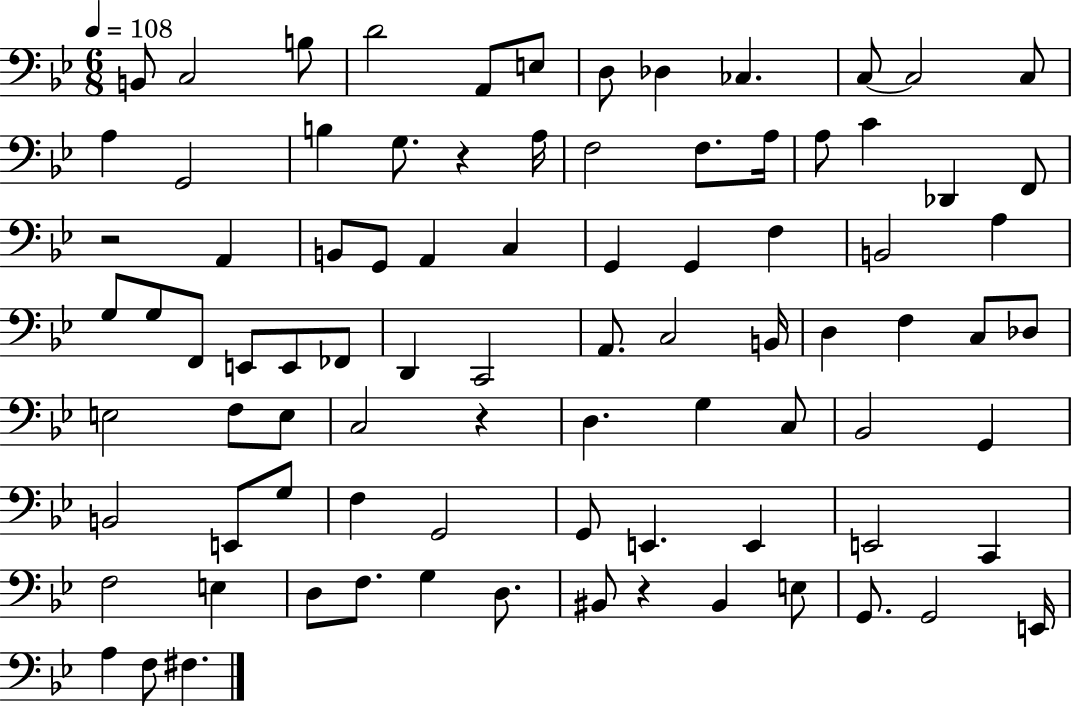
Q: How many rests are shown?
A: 4